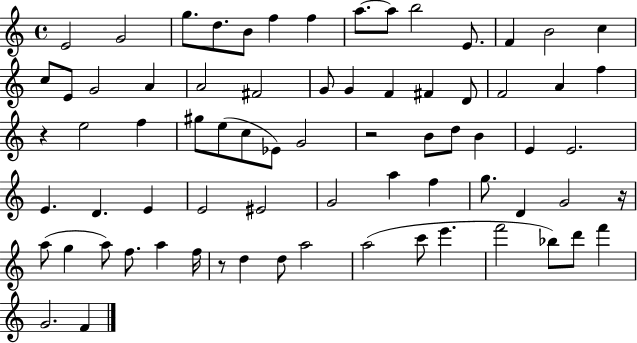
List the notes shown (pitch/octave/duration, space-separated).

E4/h G4/h G5/e. D5/e. B4/e F5/q F5/q A5/e. A5/e B5/h E4/e. F4/q B4/h C5/q C5/e E4/e G4/h A4/q A4/h F#4/h G4/e G4/q F4/q F#4/q D4/e F4/h A4/q F5/q R/q E5/h F5/q G#5/e E5/e C5/e Eb4/e G4/h R/h B4/e D5/e B4/q E4/q E4/h. E4/q. D4/q. E4/q E4/h E#4/h G4/h A5/q F5/q G5/e. D4/q G4/h R/s A5/e G5/q A5/e F5/e. A5/q F5/s R/e D5/q D5/e A5/h A5/h C6/e E6/q. F6/h Bb5/e D6/e F6/q G4/h. F4/q